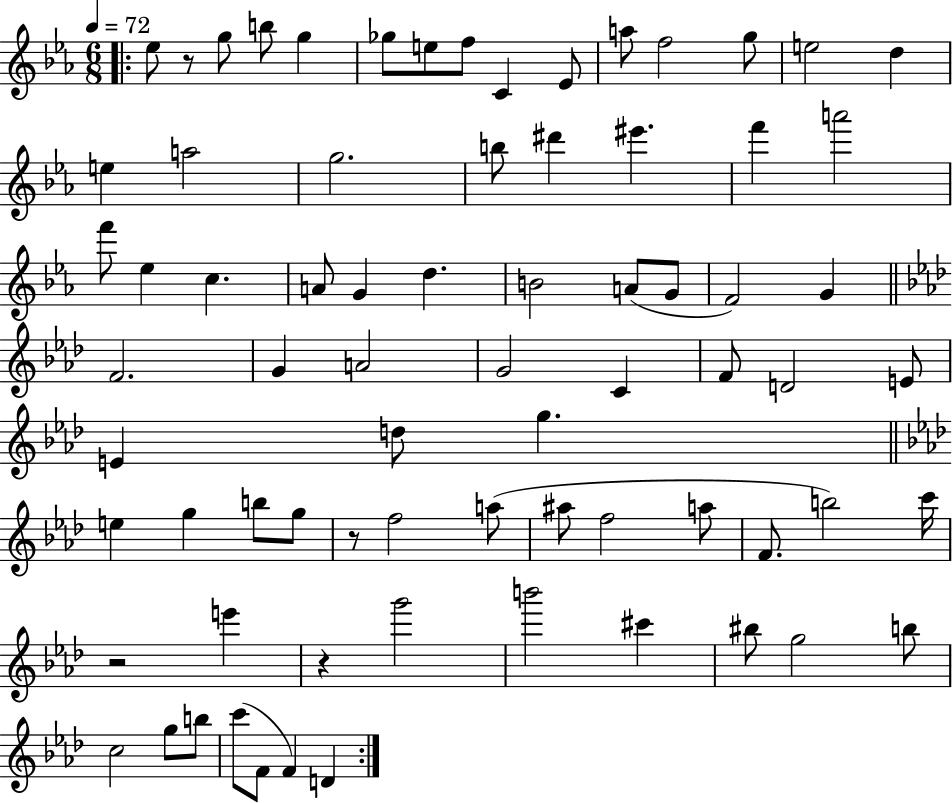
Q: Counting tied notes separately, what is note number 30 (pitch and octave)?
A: A4